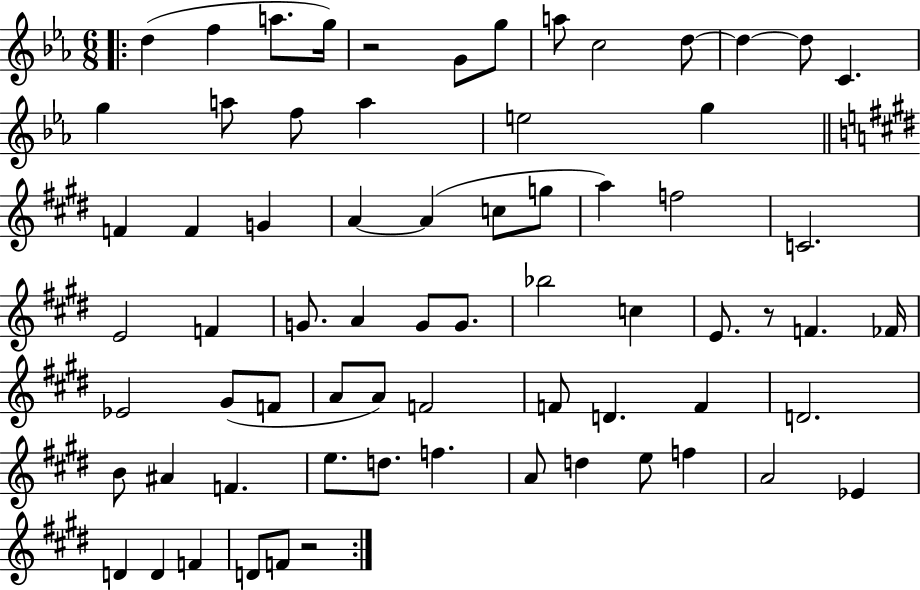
{
  \clef treble
  \numericTimeSignature
  \time 6/8
  \key ees \major
  \repeat volta 2 { \bar ".|:" d''4( f''4 a''8. g''16) | r2 g'8 g''8 | a''8 c''2 d''8~ | d''4~ d''8 c'4. | \break g''4 a''8 f''8 a''4 | e''2 g''4 | \bar "||" \break \key e \major f'4 f'4 g'4 | a'4~ a'4( c''8 g''8 | a''4) f''2 | c'2. | \break e'2 f'4 | g'8. a'4 g'8 g'8. | bes''2 c''4 | e'8. r8 f'4. fes'16 | \break ees'2 gis'8( f'8 | a'8 a'8) f'2 | f'8 d'4. f'4 | d'2. | \break b'8 ais'4 f'4. | e''8. d''8. f''4. | a'8 d''4 e''8 f''4 | a'2 ees'4 | \break d'4 d'4 f'4 | d'8 f'8 r2 | }
}